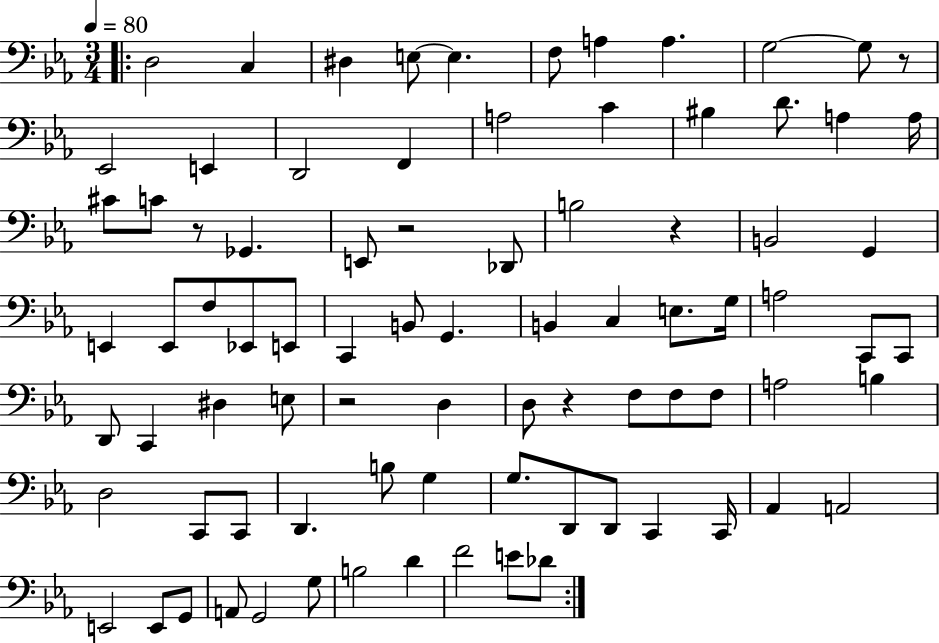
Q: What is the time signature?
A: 3/4